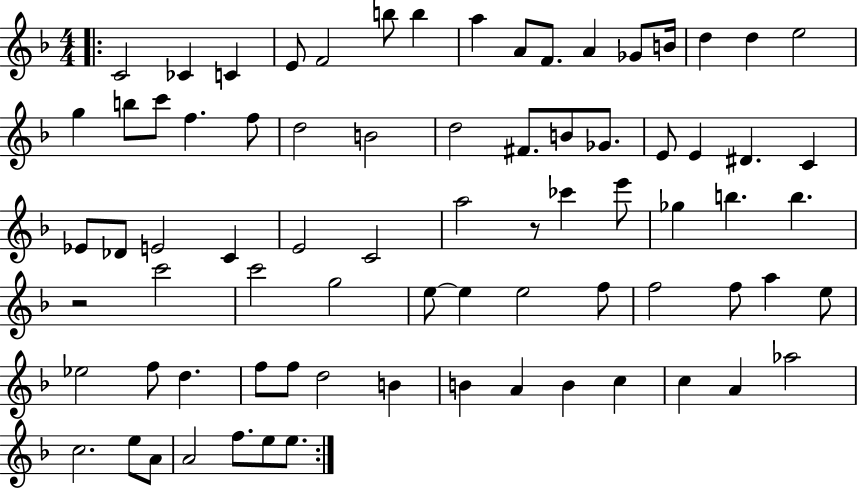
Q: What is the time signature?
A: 4/4